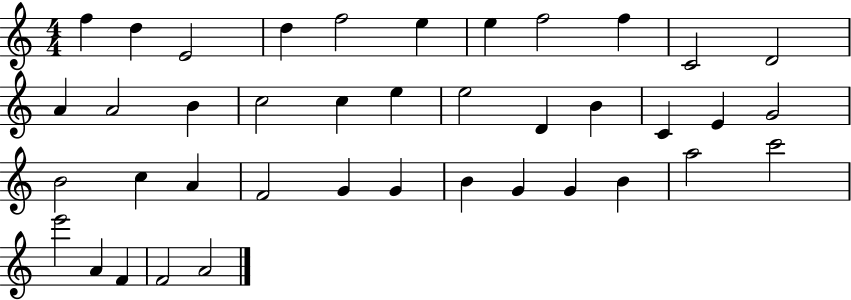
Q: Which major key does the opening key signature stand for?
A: C major